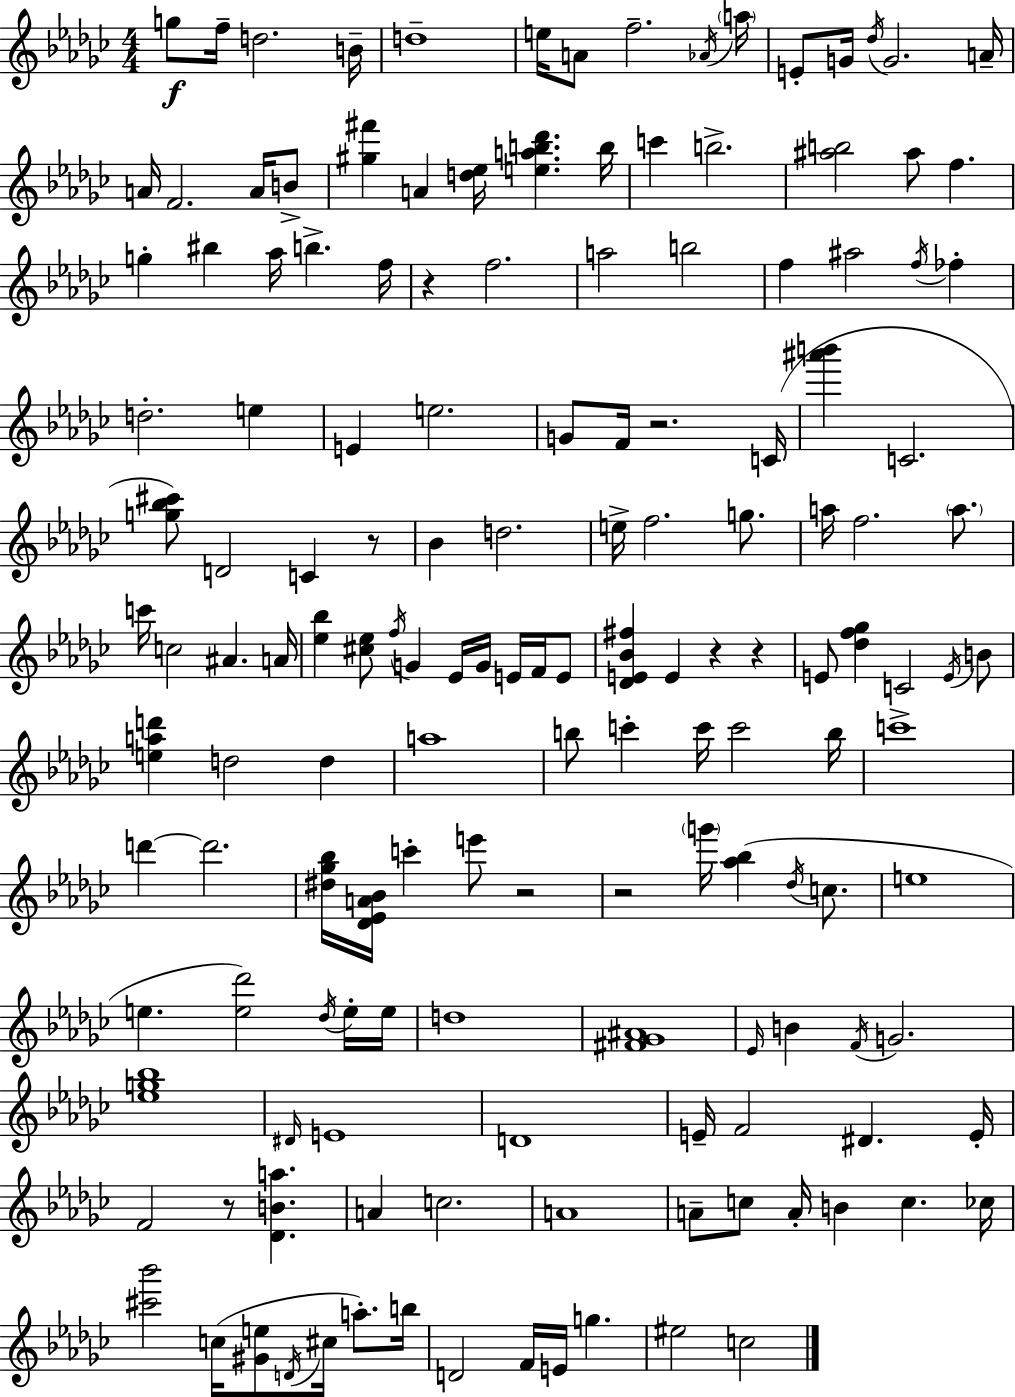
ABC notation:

X:1
T:
M:4/4
L:1/8
K:Ebm
!f!=g !tenuto!f/2 =d6 !tenuto!=B/2 | !tenuto!=d8 | =e/2 =A !tenuto!f6 {/_A/2} =a/2 | .=E =G/2 {/d/2} =G6 !tenuto!=A/2 |
=A/2 F6 =A/2 !accent!=B | [^g^f']2 =A2 [=de]/2 [=e=a=b_d']3 =b/2 | =c'2 !accent!=b6 | [^a=b]4 ^a f3 |
.=g2 ^b2 a/2 !accent!=b3 f/2 | z2 f6 | =a4 =b4 | f2 ^a4 {/f/2} ._f2 |
.=d6 =e2 | =E2 =e6 | =G F/2 z6 (=C/2 | [^a'=b']2 =C6 |
[=gb^c']) =D4 =C2 z | B2 =d6 | !accent!=e/2 f6 =g3/2 | =a/2 f6 =a3/2 |
=c'/2 =c4 ^A3 =A/2 | [eb]2 [^ce] {/f/2} =G2 E/2 =G/2 =E/2 F/2 =E | [D=EB^f]2 =E2 z2 z2 | =E [dfg]2 =C4 {/=E/2} =B |
[=e=a=d']2 =d4 =d2 | =a8 | =b .=c'2 =c'/2 =c'4 =b/2 | !accent!=c'8 |
=d'2- =d'6 | [^dgb]/2 [_DE=AB]/2 .=c'2 =e' z4 | z4 =g'/2 ([ab]2 {/d/2} =c3/2 | =e8 |
=e3 [=ed']4) {/d/2} .=e/2 =e/2 | =d8 | [^FG^A]8 | {E/2} =B2 {/F/2} =G6 |
[e=gb]8 | {^D/2} =E8 | =D8 | !tenuto!=E/2 F4 ^D3 .=E/2 |
F4 z [D=B=a]3 | =A2 =c6 | =A8 | !tenuto!=A =c .=A/2 =B2 =c3 _c/2 |
[^c'b']4 (=c/2 [^G=e] {/=D/2} ^c/2 .=a3/2) =b/2 | =D4 F/2 =E/2 =g3 | ^e4 =c4 |]